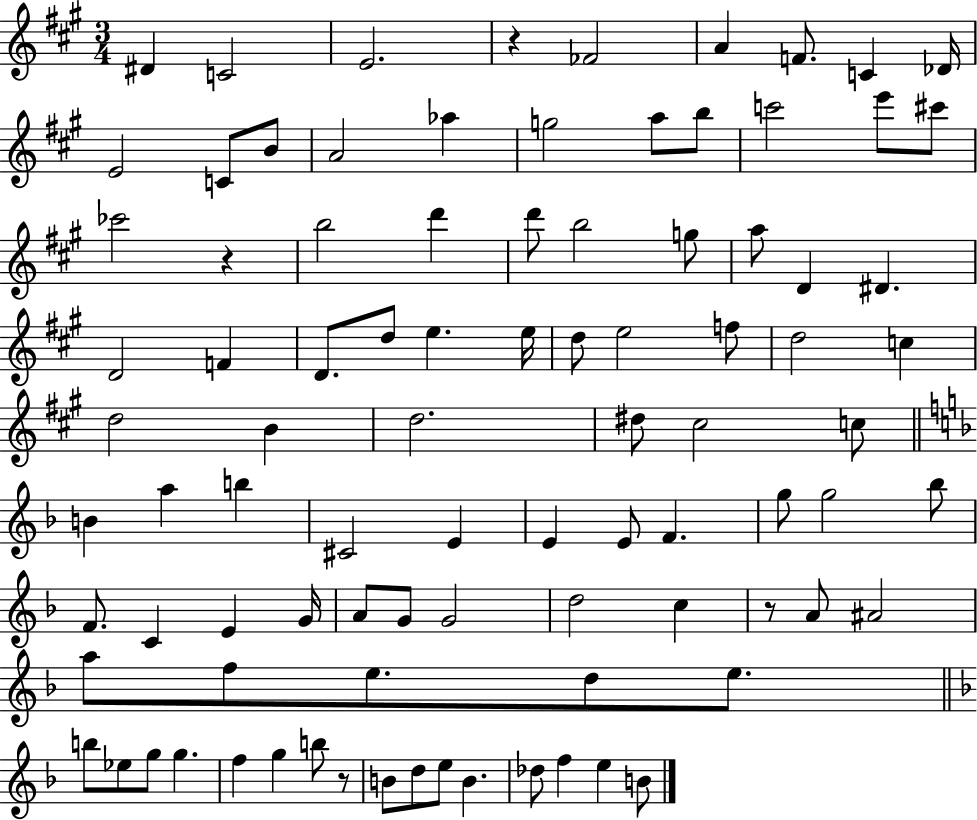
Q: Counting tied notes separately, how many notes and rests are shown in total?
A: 91